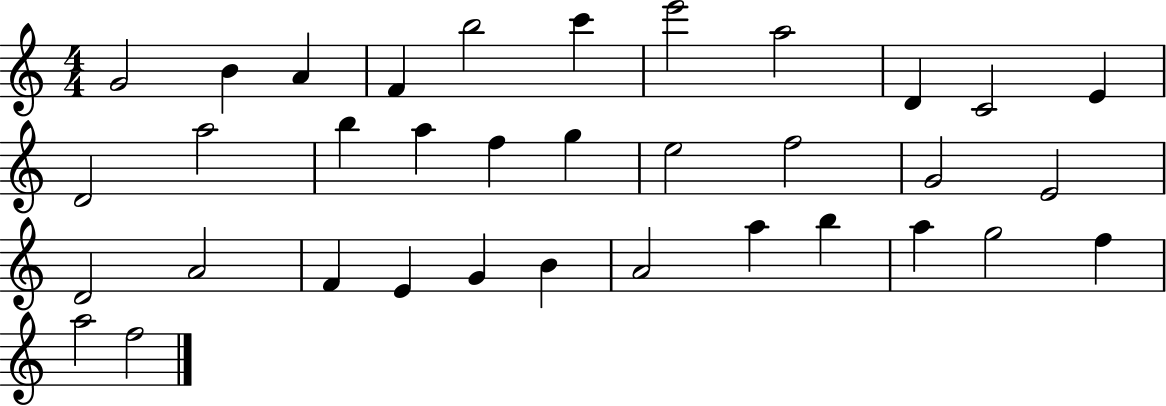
G4/h B4/q A4/q F4/q B5/h C6/q E6/h A5/h D4/q C4/h E4/q D4/h A5/h B5/q A5/q F5/q G5/q E5/h F5/h G4/h E4/h D4/h A4/h F4/q E4/q G4/q B4/q A4/h A5/q B5/q A5/q G5/h F5/q A5/h F5/h